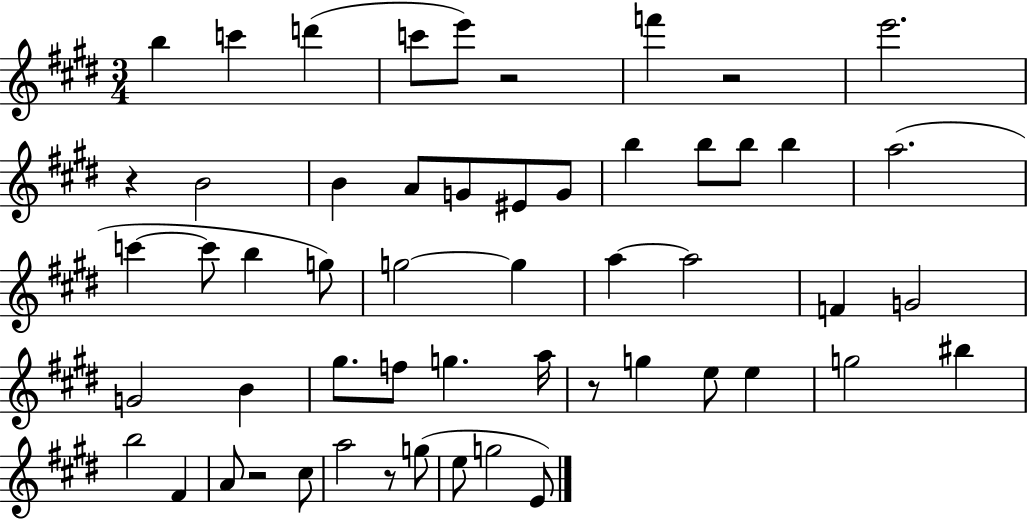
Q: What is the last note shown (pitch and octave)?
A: E4